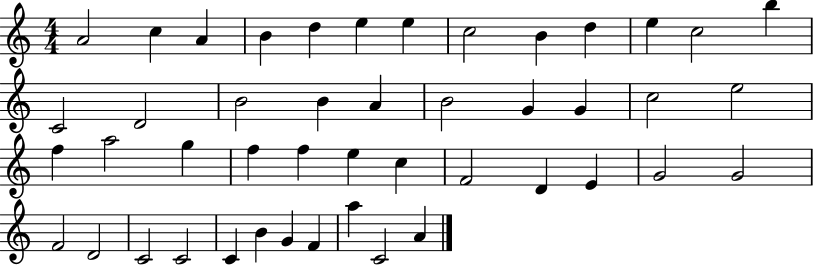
{
  \clef treble
  \numericTimeSignature
  \time 4/4
  \key c \major
  a'2 c''4 a'4 | b'4 d''4 e''4 e''4 | c''2 b'4 d''4 | e''4 c''2 b''4 | \break c'2 d'2 | b'2 b'4 a'4 | b'2 g'4 g'4 | c''2 e''2 | \break f''4 a''2 g''4 | f''4 f''4 e''4 c''4 | f'2 d'4 e'4 | g'2 g'2 | \break f'2 d'2 | c'2 c'2 | c'4 b'4 g'4 f'4 | a''4 c'2 a'4 | \break \bar "|."
}